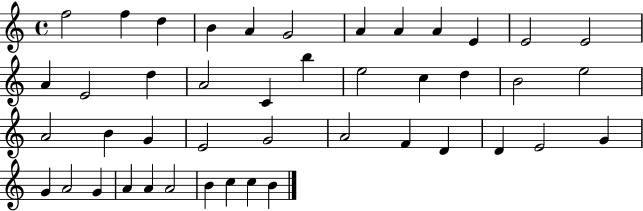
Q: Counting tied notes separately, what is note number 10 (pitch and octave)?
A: E4